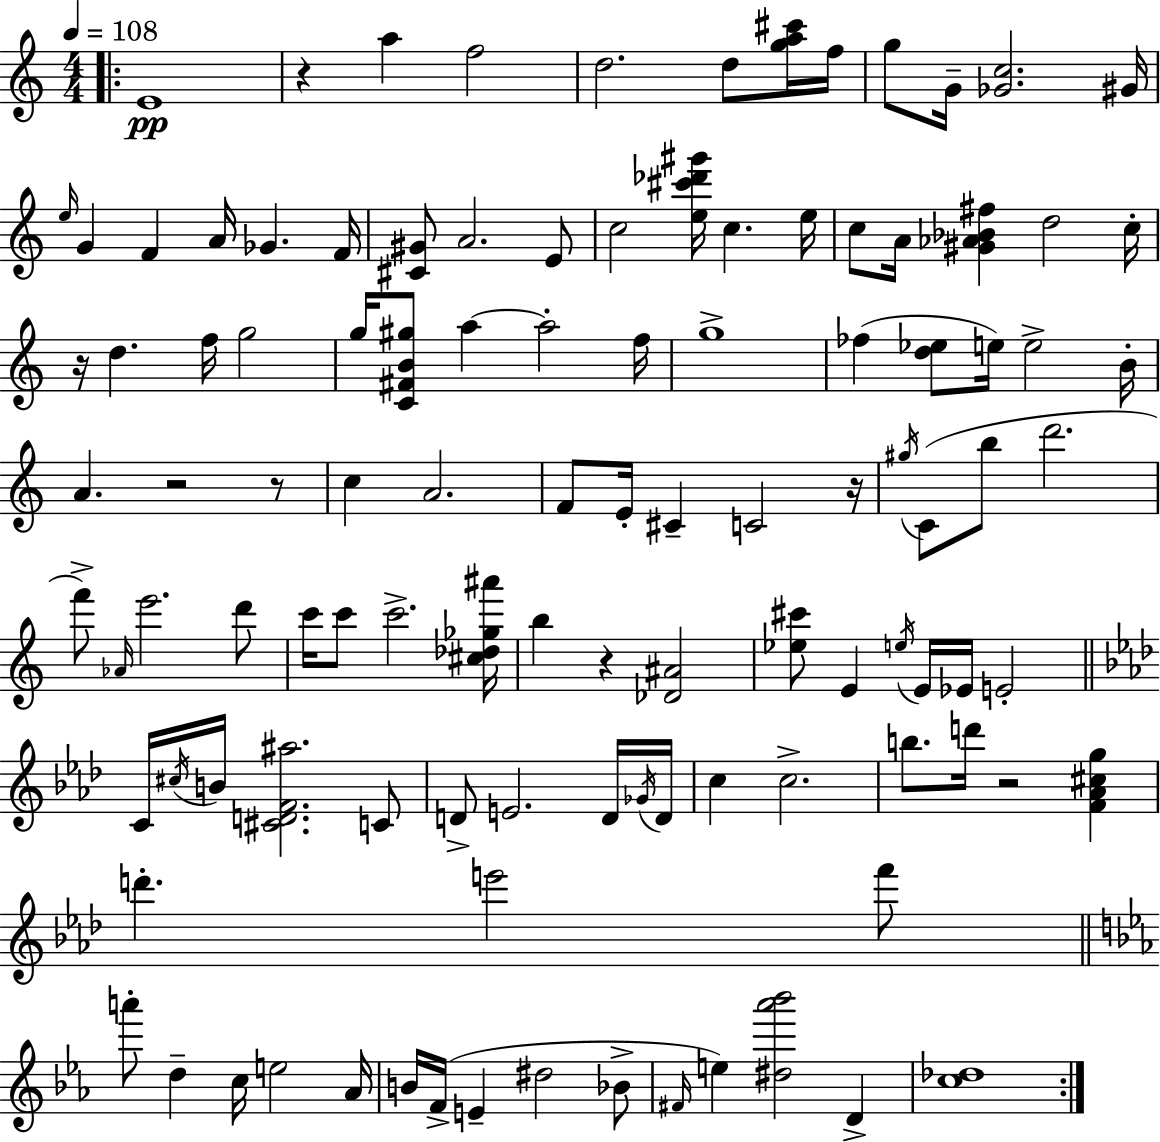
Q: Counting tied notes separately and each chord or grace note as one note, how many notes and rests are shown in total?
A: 110